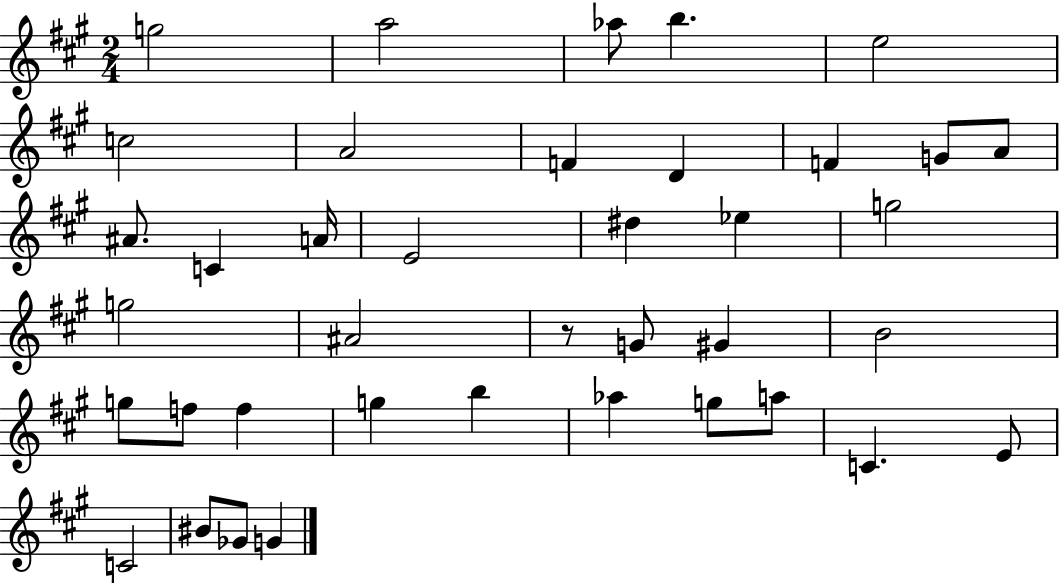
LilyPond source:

{
  \clef treble
  \numericTimeSignature
  \time 2/4
  \key a \major
  g''2 | a''2 | aes''8 b''4. | e''2 | \break c''2 | a'2 | f'4 d'4 | f'4 g'8 a'8 | \break ais'8. c'4 a'16 | e'2 | dis''4 ees''4 | g''2 | \break g''2 | ais'2 | r8 g'8 gis'4 | b'2 | \break g''8 f''8 f''4 | g''4 b''4 | aes''4 g''8 a''8 | c'4. e'8 | \break c'2 | bis'8 ges'8 g'4 | \bar "|."
}